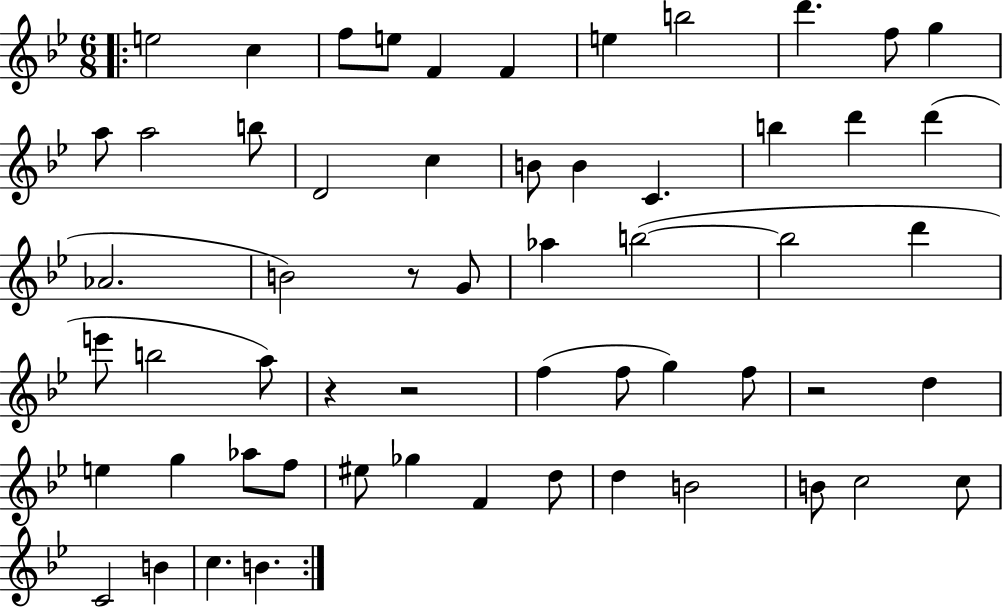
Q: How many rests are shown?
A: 4